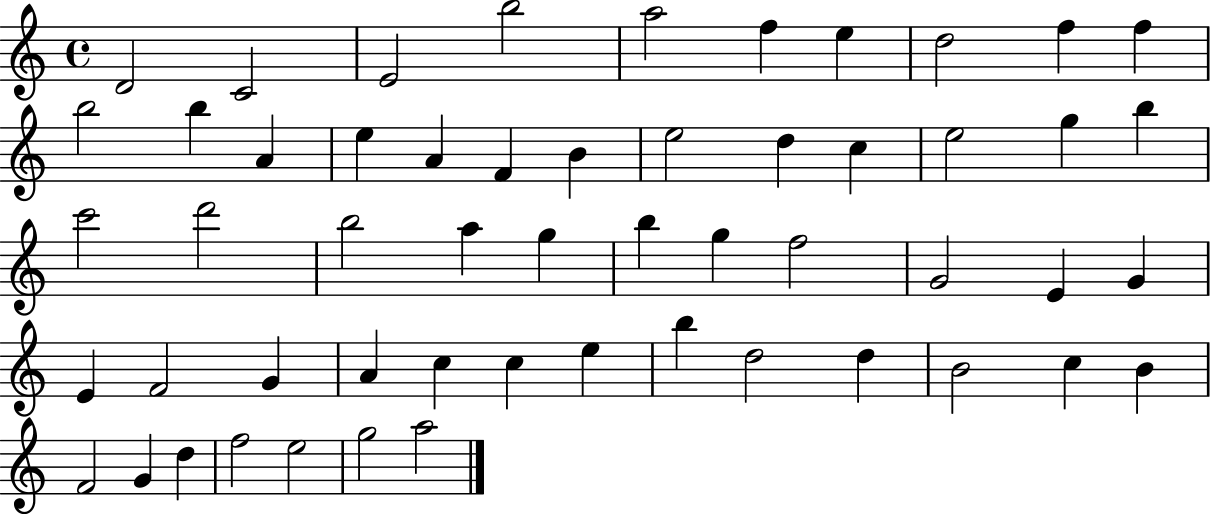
D4/h C4/h E4/h B5/h A5/h F5/q E5/q D5/h F5/q F5/q B5/h B5/q A4/q E5/q A4/q F4/q B4/q E5/h D5/q C5/q E5/h G5/q B5/q C6/h D6/h B5/h A5/q G5/q B5/q G5/q F5/h G4/h E4/q G4/q E4/q F4/h G4/q A4/q C5/q C5/q E5/q B5/q D5/h D5/q B4/h C5/q B4/q F4/h G4/q D5/q F5/h E5/h G5/h A5/h